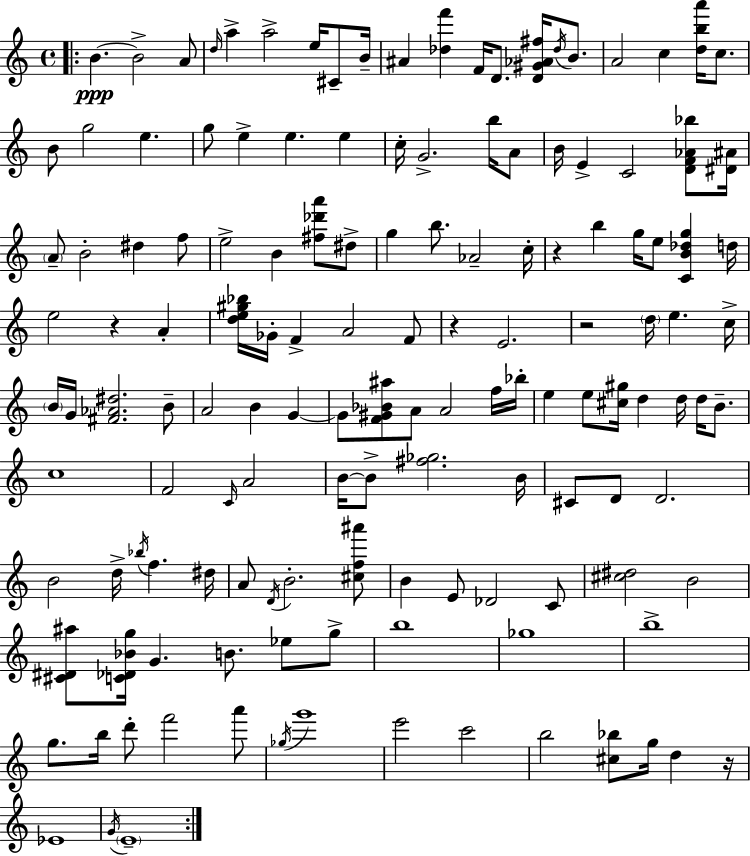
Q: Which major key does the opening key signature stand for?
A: C major